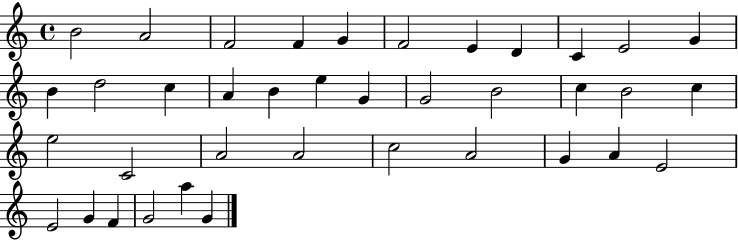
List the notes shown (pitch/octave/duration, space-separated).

B4/h A4/h F4/h F4/q G4/q F4/h E4/q D4/q C4/q E4/h G4/q B4/q D5/h C5/q A4/q B4/q E5/q G4/q G4/h B4/h C5/q B4/h C5/q E5/h C4/h A4/h A4/h C5/h A4/h G4/q A4/q E4/h E4/h G4/q F4/q G4/h A5/q G4/q